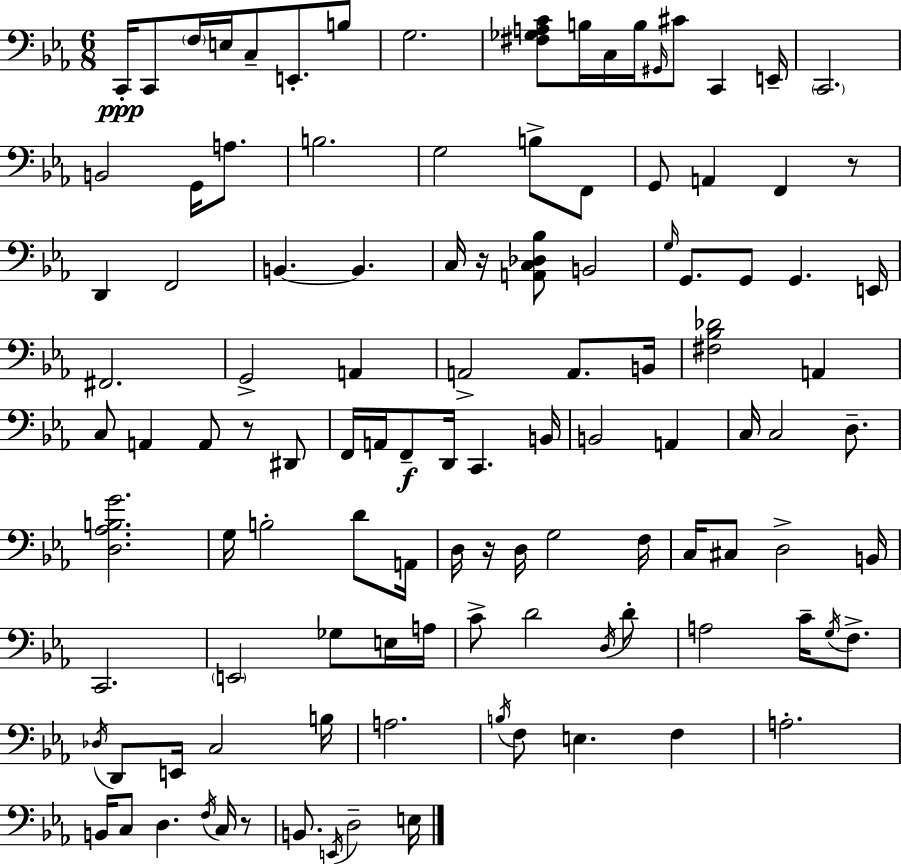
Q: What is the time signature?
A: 6/8